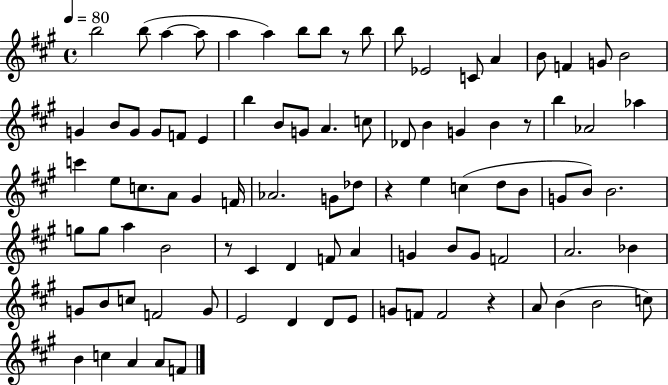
B5/h B5/e A5/q A5/e A5/q A5/q B5/e B5/e R/e B5/e B5/e Eb4/h C4/e A4/q B4/e F4/q G4/e B4/h G4/q B4/e G4/e G4/e F4/e E4/q B5/q B4/e G4/e A4/q. C5/e Db4/e B4/q G4/q B4/q R/e B5/q Ab4/h Ab5/q C6/q E5/e C5/e. A4/e G#4/q F4/s Ab4/h. G4/e Db5/e R/q E5/q C5/q D5/e B4/e G4/e B4/e B4/h. G5/e G5/e A5/q B4/h R/e C#4/q D4/q F4/e A4/q G4/q B4/e G4/e F4/h A4/h. Bb4/q G4/e B4/e C5/e F4/h G4/e E4/h D4/q D4/e E4/e G4/e F4/e F4/h R/q A4/e B4/q B4/h C5/e B4/q C5/q A4/q A4/e F4/e